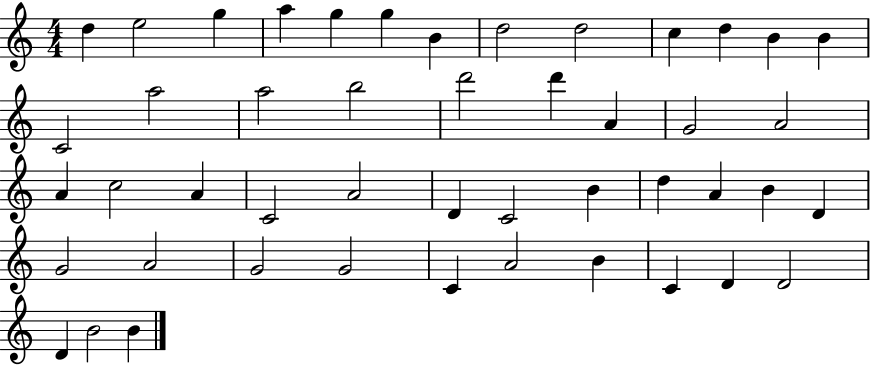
D5/q E5/h G5/q A5/q G5/q G5/q B4/q D5/h D5/h C5/q D5/q B4/q B4/q C4/h A5/h A5/h B5/h D6/h D6/q A4/q G4/h A4/h A4/q C5/h A4/q C4/h A4/h D4/q C4/h B4/q D5/q A4/q B4/q D4/q G4/h A4/h G4/h G4/h C4/q A4/h B4/q C4/q D4/q D4/h D4/q B4/h B4/q